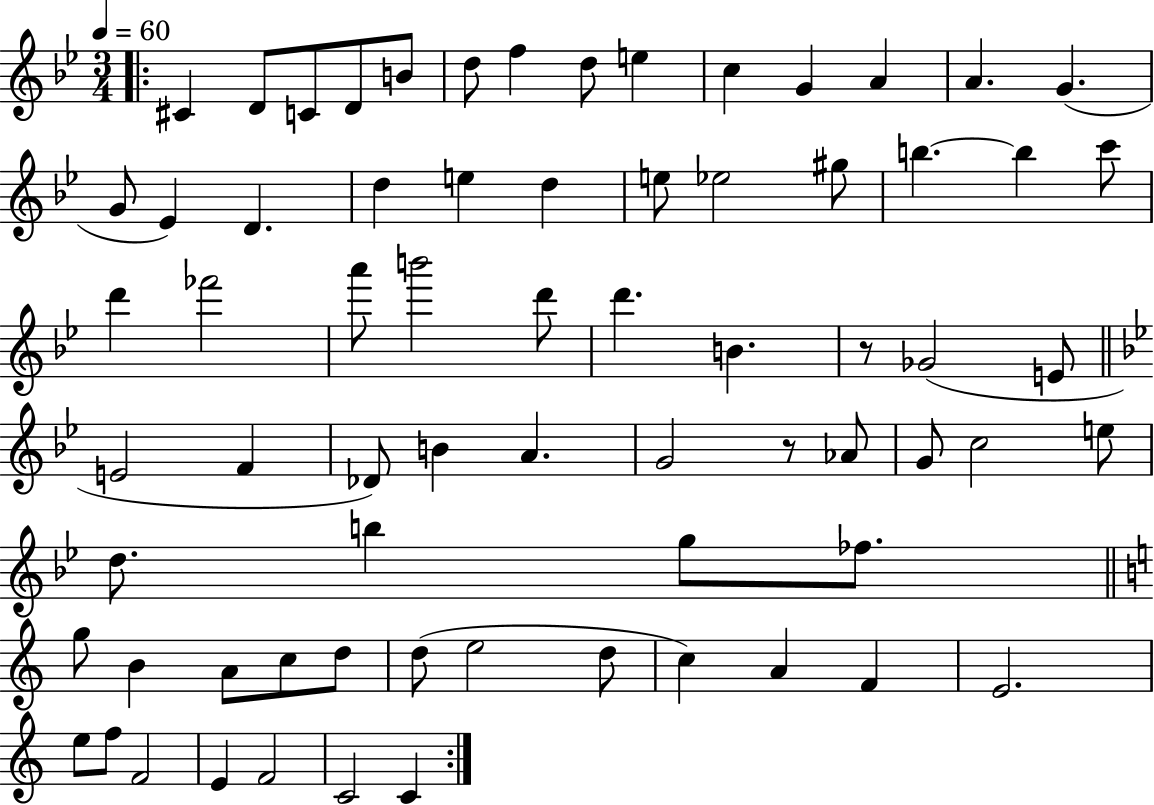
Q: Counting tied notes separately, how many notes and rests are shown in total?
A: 70